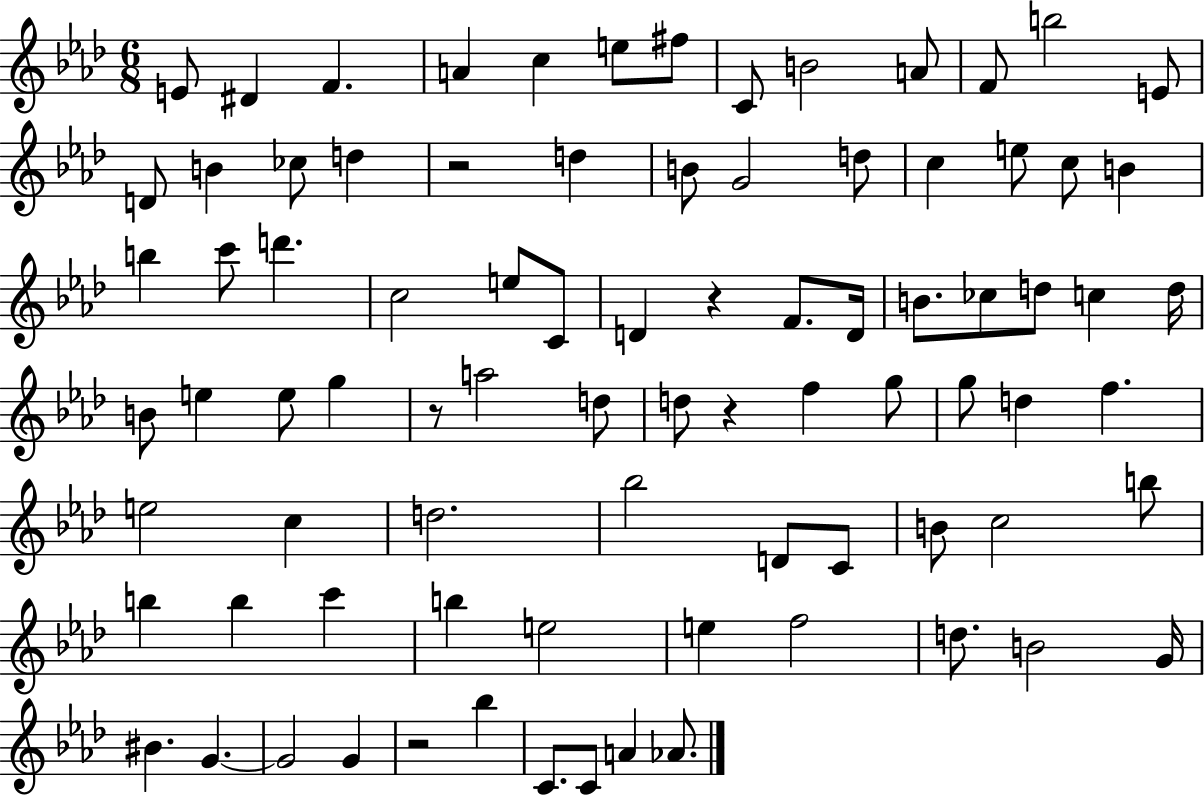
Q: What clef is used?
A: treble